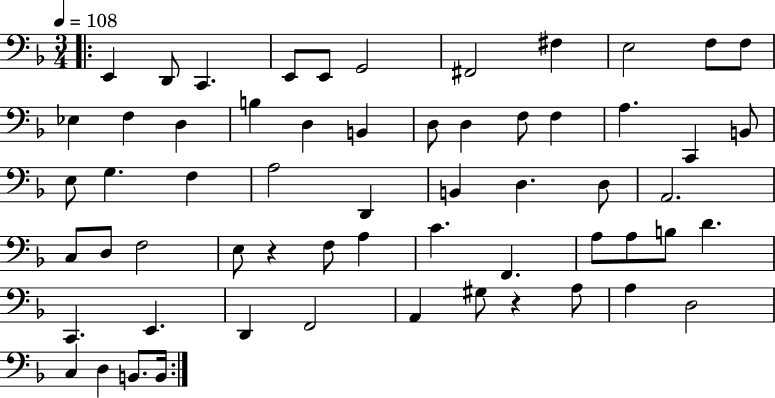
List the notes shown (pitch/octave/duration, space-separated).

E2/q D2/e C2/q. E2/e E2/e G2/h F#2/h F#3/q E3/h F3/e F3/e Eb3/q F3/q D3/q B3/q D3/q B2/q D3/e D3/q F3/e F3/q A3/q. C2/q B2/e E3/e G3/q. F3/q A3/h D2/q B2/q D3/q. D3/e A2/h. C3/e D3/e F3/h E3/e R/q F3/e A3/q C4/q. F2/q. A3/e A3/e B3/e D4/q. C2/q. E2/q. D2/q F2/h A2/q G#3/e R/q A3/e A3/q D3/h C3/q D3/q B2/e. B2/s